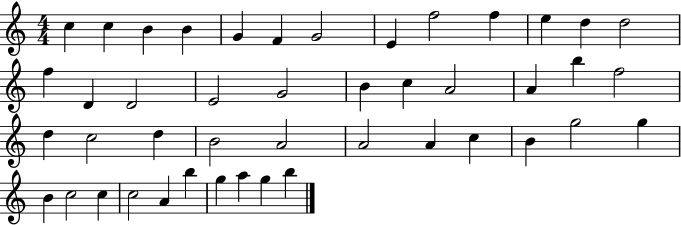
{
  \clef treble
  \numericTimeSignature
  \time 4/4
  \key c \major
  c''4 c''4 b'4 b'4 | g'4 f'4 g'2 | e'4 f''2 f''4 | e''4 d''4 d''2 | \break f''4 d'4 d'2 | e'2 g'2 | b'4 c''4 a'2 | a'4 b''4 f''2 | \break d''4 c''2 d''4 | b'2 a'2 | a'2 a'4 c''4 | b'4 g''2 g''4 | \break b'4 c''2 c''4 | c''2 a'4 b''4 | g''4 a''4 g''4 b''4 | \bar "|."
}